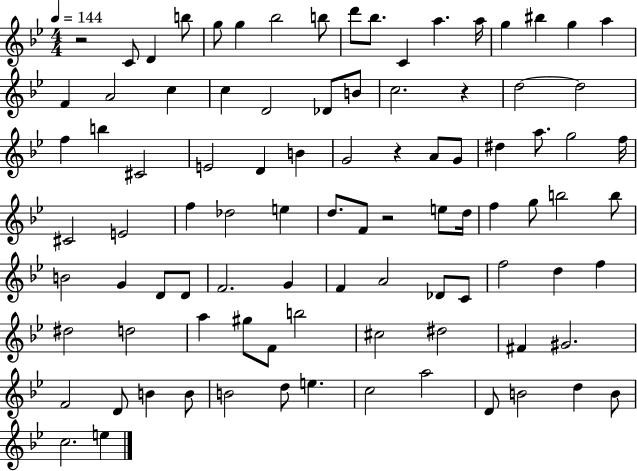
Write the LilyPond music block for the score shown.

{
  \clef treble
  \numericTimeSignature
  \time 4/4
  \key bes \major
  \tempo 4 = 144
  r2 c'8 d'4 b''8 | g''8 g''4 bes''2 b''8 | d'''8 bes''8. c'4 a''4. a''16 | g''4 bis''4 g''4 a''4 | \break f'4 a'2 c''4 | c''4 d'2 des'8 b'8 | c''2. r4 | d''2~ d''2 | \break f''4 b''4 cis'2 | e'2 d'4 b'4 | g'2 r4 a'8 g'8 | dis''4 a''8. g''2 f''16 | \break cis'2 e'2 | f''4 des''2 e''4 | d''8. f'8 r2 e''8 d''16 | f''4 g''8 b''2 b''8 | \break b'2 g'4 d'8 d'8 | f'2. g'4 | f'4 a'2 des'8 c'8 | f''2 d''4 f''4 | \break dis''2 d''2 | a''4 gis''8 f'8 b''2 | cis''2 dis''2 | fis'4 gis'2. | \break f'2 d'8 b'4 b'8 | b'2 d''8 e''4. | c''2 a''2 | d'8 b'2 d''4 b'8 | \break c''2. e''4 | \bar "|."
}